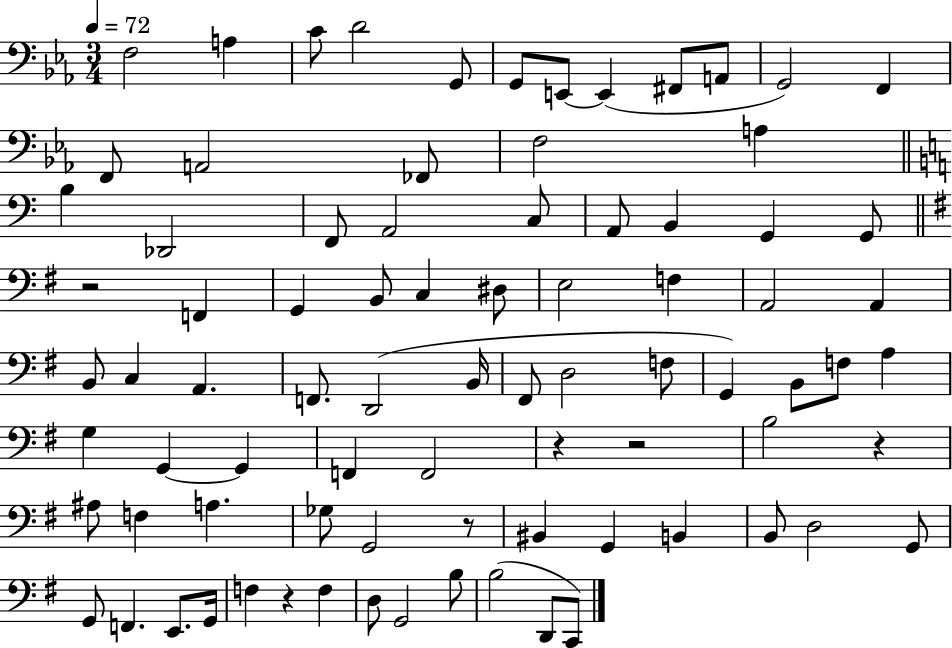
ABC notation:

X:1
T:
M:3/4
L:1/8
Q:1/4=72
K:Eb clef=bass
F,4 =A,2 | C D4 G,, | G,, =E,,- (=E,,2 ^F,, =A,, | G,,4) F,,2 |
F,, =A,,4 _F,, | F,4 =A,2 ||
K:C clef=bass
B,2 _D,,4 | F,, A,,4 C, | A,, B,,2 G,,2 G,, ||
K:Em clef=bass
z4 =F,,2 | G,,2 B,, C,2 ^D, | E,4 =F,2 | A,,4 A,,2 |
B,, C,2 A,,3 | =F,,3/2 (D,,4 B,,/2 | F,, D,4 =F, | G,,2) B,, =F, A,2 |
G,2 G,,2- G,,2 | =F,,2 =F,,4 | z2 z4 | B,4 z2 |
^A, =F,2 =A,3 | _G, =G,,4 z | ^B,,2 G,,2 =B,,2 | B,, D,4 G,, |
G,, =F,,3 E,,3/2 G,,/2 | =F,2 z2 =F,2 | D, G,,4 B, | (B,4 D,, C,,) |]